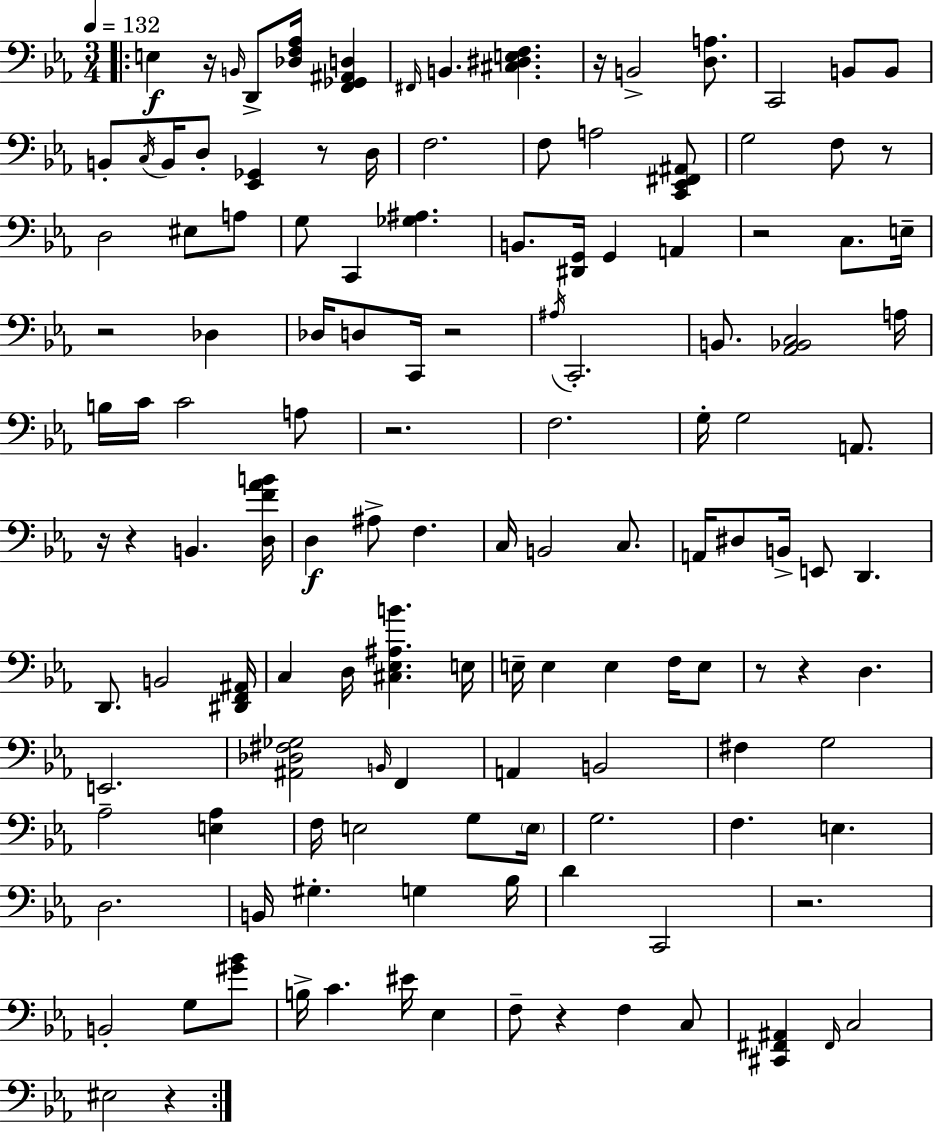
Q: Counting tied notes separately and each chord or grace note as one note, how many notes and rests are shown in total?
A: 133